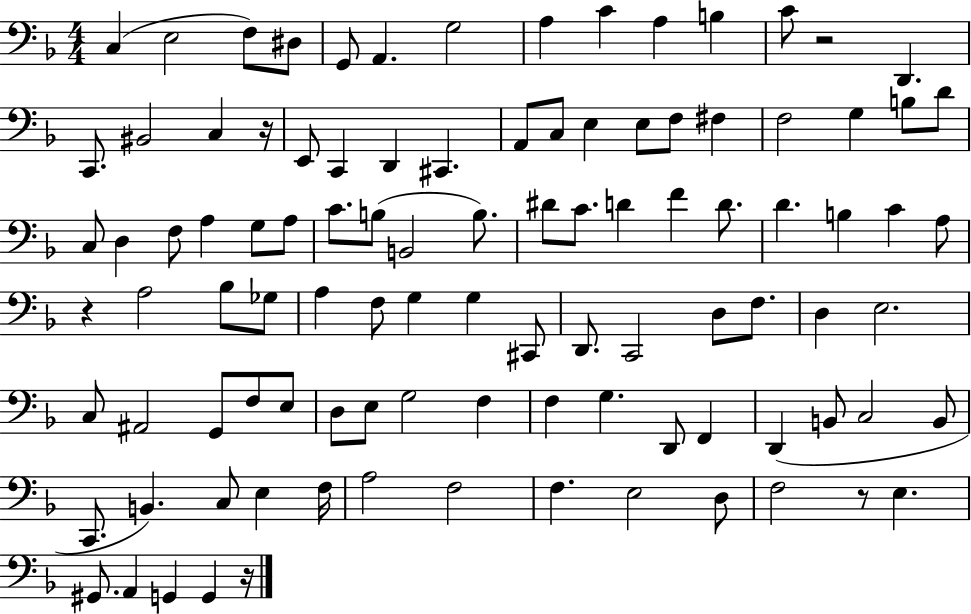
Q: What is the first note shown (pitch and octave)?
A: C3